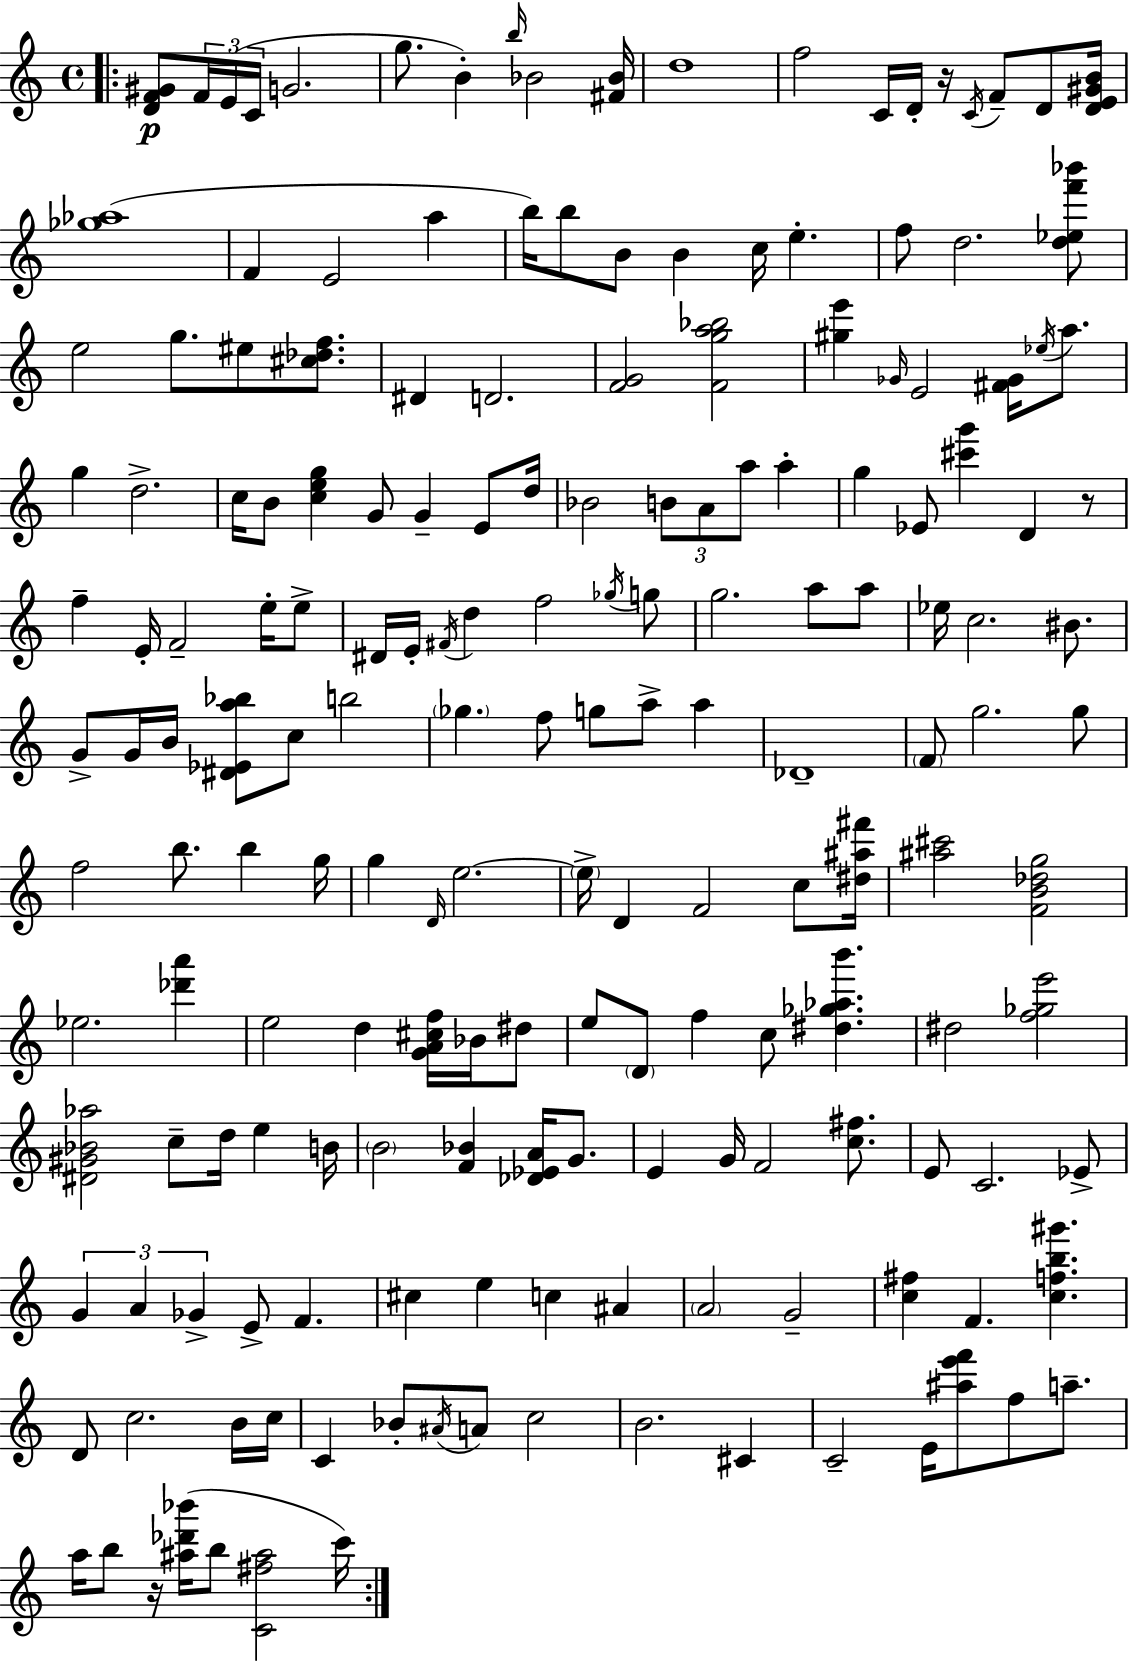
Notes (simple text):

[D4,F4,G#4]/e 3(F4/s E4/s C4/s) G4/h. G5/e. B4/q {B5/s} Bb4/h [F#4,Bb4]/s D5/w F5/h C4/s D4/s R/s {C4/s} F4/e D4/e [D4,E4,G#4,B4]/s [Gb5,Ab5]/w F4/q E4/h A5/q B5/s B5/e B4/e B4/q C5/s E5/q. F5/e D5/h. [D5,Eb5,F6,Bb6]/e E5/h G5/e. E#5/e [C#5,Db5,F5]/e. D#4/q D4/h. [F4,G4]/h [F4,G5,A5,Bb5]/h [G#5,E6]/q {Gb4/s} E4/h [F#4,Gb4]/s {Eb5/s} A5/e. G5/q D5/h. C5/s B4/e [C5,E5,G5]/q G4/e G4/q E4/e D5/s Bb4/h 3(B4/e A4/e A5/e) A5/q G5/q Eb4/e [C#6,G6]/q D4/q R/e F5/q E4/s F4/h E5/s E5/e D#4/s E4/s {F#4/s} D5/q F5/h {Gb5/s} G5/e G5/h. A5/e A5/e Eb5/s C5/h. B#4/e. G4/e G4/s B4/s [D#4,Eb4,A5,Bb5]/e C5/e B5/h Gb5/q. F5/e G5/e A5/e A5/q Db4/w F4/e G5/h. G5/e F5/h B5/e. B5/q G5/s G5/q {D4/s} E5/h. E5/s D4/q F4/h C5/e [D#5,A#5,F#6]/s [A#5,C#6]/h [F4,B4,Db5,G5]/h Eb5/h. [Db6,A6]/q E5/h D5/q [G4,A4,C#5,F5]/s Bb4/s D#5/e E5/e D4/e F5/q C5/e [D#5,Gb5,Ab5,B6]/q. D#5/h [F5,Gb5,E6]/h [D#4,G#4,Bb4,Ab5]/h C5/e D5/s E5/q B4/s B4/h [F4,Bb4]/q [Db4,Eb4,A4]/s G4/e. E4/q G4/s F4/h [C5,F#5]/e. E4/e C4/h. Eb4/e 3(G4/q A4/q Gb4/q) E4/e F4/q. C#5/q E5/q C5/q A#4/q A4/h G4/h [C5,F#5]/q F4/q. [C5,F5,B5,G#6]/q. D4/e C5/h. B4/s C5/s C4/q Bb4/e {A#4/s} A4/e C5/h B4/h. C#4/q C4/h E4/s [A#5,E6,F6]/e F5/e A5/e. A5/s B5/e R/s [A#5,Db6,Bb6]/s B5/e [C4,F#5,A#5]/h C6/s